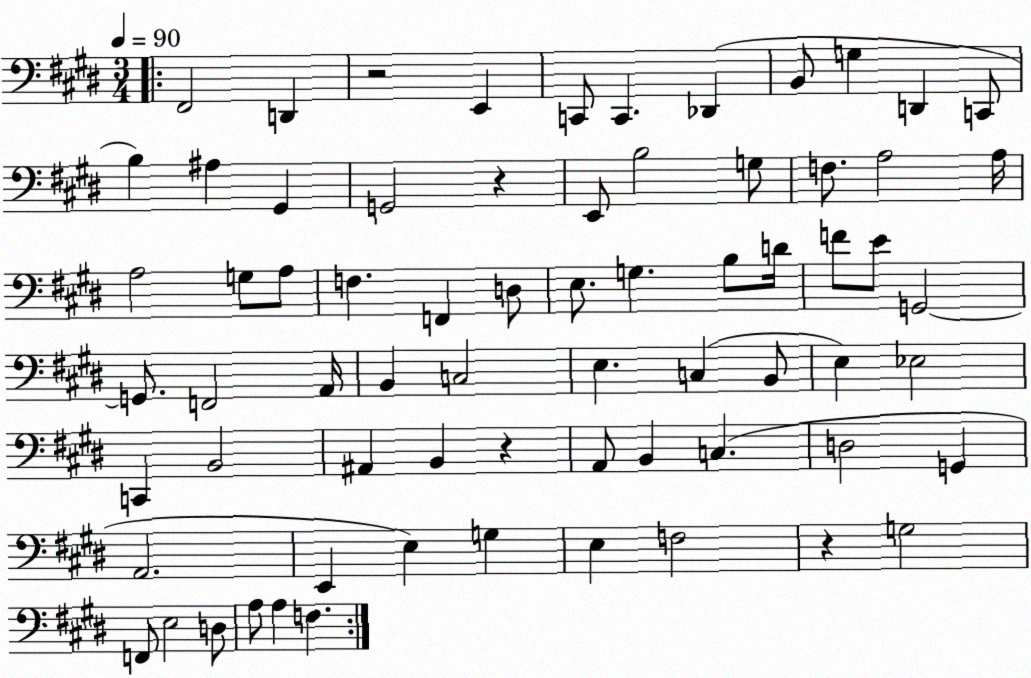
X:1
T:
M:3/4
L:1/8
Q:1/4=90
K:E clef=bass
|: F,,4 =D,,2 | z4 E,,2 | =C,, =C,,3 (_D,,2 | B,, =G,2 =D,,2 =C,, |
B,2) ^A,2 G,,2 | =G,,4 z2 | E,, B,4 =G, | =F,3/2 A,4 A,/2 |
A,4 =G, A, | =F,3 =F,,2 =D, | E,3/2 =G,3 B, =D/2 | =F E =G,,4- |
=G,,3/2 =F,,4 A,,/2 | B,,2 =C,4 | E,3 (=C,2 B,, | E,2) _E,4 |
=C,,2 B,,4 | ^A,,2 B,,2 z2 | A,, B,,2 (=C,3 | =D,4 =G,,2 |
A,,6 | E,,2 E,2) =G,2 | E,2 =F,4 | z2 =G,4 |
=F,, E,4 =D, | A, A,2 =F,3 :|